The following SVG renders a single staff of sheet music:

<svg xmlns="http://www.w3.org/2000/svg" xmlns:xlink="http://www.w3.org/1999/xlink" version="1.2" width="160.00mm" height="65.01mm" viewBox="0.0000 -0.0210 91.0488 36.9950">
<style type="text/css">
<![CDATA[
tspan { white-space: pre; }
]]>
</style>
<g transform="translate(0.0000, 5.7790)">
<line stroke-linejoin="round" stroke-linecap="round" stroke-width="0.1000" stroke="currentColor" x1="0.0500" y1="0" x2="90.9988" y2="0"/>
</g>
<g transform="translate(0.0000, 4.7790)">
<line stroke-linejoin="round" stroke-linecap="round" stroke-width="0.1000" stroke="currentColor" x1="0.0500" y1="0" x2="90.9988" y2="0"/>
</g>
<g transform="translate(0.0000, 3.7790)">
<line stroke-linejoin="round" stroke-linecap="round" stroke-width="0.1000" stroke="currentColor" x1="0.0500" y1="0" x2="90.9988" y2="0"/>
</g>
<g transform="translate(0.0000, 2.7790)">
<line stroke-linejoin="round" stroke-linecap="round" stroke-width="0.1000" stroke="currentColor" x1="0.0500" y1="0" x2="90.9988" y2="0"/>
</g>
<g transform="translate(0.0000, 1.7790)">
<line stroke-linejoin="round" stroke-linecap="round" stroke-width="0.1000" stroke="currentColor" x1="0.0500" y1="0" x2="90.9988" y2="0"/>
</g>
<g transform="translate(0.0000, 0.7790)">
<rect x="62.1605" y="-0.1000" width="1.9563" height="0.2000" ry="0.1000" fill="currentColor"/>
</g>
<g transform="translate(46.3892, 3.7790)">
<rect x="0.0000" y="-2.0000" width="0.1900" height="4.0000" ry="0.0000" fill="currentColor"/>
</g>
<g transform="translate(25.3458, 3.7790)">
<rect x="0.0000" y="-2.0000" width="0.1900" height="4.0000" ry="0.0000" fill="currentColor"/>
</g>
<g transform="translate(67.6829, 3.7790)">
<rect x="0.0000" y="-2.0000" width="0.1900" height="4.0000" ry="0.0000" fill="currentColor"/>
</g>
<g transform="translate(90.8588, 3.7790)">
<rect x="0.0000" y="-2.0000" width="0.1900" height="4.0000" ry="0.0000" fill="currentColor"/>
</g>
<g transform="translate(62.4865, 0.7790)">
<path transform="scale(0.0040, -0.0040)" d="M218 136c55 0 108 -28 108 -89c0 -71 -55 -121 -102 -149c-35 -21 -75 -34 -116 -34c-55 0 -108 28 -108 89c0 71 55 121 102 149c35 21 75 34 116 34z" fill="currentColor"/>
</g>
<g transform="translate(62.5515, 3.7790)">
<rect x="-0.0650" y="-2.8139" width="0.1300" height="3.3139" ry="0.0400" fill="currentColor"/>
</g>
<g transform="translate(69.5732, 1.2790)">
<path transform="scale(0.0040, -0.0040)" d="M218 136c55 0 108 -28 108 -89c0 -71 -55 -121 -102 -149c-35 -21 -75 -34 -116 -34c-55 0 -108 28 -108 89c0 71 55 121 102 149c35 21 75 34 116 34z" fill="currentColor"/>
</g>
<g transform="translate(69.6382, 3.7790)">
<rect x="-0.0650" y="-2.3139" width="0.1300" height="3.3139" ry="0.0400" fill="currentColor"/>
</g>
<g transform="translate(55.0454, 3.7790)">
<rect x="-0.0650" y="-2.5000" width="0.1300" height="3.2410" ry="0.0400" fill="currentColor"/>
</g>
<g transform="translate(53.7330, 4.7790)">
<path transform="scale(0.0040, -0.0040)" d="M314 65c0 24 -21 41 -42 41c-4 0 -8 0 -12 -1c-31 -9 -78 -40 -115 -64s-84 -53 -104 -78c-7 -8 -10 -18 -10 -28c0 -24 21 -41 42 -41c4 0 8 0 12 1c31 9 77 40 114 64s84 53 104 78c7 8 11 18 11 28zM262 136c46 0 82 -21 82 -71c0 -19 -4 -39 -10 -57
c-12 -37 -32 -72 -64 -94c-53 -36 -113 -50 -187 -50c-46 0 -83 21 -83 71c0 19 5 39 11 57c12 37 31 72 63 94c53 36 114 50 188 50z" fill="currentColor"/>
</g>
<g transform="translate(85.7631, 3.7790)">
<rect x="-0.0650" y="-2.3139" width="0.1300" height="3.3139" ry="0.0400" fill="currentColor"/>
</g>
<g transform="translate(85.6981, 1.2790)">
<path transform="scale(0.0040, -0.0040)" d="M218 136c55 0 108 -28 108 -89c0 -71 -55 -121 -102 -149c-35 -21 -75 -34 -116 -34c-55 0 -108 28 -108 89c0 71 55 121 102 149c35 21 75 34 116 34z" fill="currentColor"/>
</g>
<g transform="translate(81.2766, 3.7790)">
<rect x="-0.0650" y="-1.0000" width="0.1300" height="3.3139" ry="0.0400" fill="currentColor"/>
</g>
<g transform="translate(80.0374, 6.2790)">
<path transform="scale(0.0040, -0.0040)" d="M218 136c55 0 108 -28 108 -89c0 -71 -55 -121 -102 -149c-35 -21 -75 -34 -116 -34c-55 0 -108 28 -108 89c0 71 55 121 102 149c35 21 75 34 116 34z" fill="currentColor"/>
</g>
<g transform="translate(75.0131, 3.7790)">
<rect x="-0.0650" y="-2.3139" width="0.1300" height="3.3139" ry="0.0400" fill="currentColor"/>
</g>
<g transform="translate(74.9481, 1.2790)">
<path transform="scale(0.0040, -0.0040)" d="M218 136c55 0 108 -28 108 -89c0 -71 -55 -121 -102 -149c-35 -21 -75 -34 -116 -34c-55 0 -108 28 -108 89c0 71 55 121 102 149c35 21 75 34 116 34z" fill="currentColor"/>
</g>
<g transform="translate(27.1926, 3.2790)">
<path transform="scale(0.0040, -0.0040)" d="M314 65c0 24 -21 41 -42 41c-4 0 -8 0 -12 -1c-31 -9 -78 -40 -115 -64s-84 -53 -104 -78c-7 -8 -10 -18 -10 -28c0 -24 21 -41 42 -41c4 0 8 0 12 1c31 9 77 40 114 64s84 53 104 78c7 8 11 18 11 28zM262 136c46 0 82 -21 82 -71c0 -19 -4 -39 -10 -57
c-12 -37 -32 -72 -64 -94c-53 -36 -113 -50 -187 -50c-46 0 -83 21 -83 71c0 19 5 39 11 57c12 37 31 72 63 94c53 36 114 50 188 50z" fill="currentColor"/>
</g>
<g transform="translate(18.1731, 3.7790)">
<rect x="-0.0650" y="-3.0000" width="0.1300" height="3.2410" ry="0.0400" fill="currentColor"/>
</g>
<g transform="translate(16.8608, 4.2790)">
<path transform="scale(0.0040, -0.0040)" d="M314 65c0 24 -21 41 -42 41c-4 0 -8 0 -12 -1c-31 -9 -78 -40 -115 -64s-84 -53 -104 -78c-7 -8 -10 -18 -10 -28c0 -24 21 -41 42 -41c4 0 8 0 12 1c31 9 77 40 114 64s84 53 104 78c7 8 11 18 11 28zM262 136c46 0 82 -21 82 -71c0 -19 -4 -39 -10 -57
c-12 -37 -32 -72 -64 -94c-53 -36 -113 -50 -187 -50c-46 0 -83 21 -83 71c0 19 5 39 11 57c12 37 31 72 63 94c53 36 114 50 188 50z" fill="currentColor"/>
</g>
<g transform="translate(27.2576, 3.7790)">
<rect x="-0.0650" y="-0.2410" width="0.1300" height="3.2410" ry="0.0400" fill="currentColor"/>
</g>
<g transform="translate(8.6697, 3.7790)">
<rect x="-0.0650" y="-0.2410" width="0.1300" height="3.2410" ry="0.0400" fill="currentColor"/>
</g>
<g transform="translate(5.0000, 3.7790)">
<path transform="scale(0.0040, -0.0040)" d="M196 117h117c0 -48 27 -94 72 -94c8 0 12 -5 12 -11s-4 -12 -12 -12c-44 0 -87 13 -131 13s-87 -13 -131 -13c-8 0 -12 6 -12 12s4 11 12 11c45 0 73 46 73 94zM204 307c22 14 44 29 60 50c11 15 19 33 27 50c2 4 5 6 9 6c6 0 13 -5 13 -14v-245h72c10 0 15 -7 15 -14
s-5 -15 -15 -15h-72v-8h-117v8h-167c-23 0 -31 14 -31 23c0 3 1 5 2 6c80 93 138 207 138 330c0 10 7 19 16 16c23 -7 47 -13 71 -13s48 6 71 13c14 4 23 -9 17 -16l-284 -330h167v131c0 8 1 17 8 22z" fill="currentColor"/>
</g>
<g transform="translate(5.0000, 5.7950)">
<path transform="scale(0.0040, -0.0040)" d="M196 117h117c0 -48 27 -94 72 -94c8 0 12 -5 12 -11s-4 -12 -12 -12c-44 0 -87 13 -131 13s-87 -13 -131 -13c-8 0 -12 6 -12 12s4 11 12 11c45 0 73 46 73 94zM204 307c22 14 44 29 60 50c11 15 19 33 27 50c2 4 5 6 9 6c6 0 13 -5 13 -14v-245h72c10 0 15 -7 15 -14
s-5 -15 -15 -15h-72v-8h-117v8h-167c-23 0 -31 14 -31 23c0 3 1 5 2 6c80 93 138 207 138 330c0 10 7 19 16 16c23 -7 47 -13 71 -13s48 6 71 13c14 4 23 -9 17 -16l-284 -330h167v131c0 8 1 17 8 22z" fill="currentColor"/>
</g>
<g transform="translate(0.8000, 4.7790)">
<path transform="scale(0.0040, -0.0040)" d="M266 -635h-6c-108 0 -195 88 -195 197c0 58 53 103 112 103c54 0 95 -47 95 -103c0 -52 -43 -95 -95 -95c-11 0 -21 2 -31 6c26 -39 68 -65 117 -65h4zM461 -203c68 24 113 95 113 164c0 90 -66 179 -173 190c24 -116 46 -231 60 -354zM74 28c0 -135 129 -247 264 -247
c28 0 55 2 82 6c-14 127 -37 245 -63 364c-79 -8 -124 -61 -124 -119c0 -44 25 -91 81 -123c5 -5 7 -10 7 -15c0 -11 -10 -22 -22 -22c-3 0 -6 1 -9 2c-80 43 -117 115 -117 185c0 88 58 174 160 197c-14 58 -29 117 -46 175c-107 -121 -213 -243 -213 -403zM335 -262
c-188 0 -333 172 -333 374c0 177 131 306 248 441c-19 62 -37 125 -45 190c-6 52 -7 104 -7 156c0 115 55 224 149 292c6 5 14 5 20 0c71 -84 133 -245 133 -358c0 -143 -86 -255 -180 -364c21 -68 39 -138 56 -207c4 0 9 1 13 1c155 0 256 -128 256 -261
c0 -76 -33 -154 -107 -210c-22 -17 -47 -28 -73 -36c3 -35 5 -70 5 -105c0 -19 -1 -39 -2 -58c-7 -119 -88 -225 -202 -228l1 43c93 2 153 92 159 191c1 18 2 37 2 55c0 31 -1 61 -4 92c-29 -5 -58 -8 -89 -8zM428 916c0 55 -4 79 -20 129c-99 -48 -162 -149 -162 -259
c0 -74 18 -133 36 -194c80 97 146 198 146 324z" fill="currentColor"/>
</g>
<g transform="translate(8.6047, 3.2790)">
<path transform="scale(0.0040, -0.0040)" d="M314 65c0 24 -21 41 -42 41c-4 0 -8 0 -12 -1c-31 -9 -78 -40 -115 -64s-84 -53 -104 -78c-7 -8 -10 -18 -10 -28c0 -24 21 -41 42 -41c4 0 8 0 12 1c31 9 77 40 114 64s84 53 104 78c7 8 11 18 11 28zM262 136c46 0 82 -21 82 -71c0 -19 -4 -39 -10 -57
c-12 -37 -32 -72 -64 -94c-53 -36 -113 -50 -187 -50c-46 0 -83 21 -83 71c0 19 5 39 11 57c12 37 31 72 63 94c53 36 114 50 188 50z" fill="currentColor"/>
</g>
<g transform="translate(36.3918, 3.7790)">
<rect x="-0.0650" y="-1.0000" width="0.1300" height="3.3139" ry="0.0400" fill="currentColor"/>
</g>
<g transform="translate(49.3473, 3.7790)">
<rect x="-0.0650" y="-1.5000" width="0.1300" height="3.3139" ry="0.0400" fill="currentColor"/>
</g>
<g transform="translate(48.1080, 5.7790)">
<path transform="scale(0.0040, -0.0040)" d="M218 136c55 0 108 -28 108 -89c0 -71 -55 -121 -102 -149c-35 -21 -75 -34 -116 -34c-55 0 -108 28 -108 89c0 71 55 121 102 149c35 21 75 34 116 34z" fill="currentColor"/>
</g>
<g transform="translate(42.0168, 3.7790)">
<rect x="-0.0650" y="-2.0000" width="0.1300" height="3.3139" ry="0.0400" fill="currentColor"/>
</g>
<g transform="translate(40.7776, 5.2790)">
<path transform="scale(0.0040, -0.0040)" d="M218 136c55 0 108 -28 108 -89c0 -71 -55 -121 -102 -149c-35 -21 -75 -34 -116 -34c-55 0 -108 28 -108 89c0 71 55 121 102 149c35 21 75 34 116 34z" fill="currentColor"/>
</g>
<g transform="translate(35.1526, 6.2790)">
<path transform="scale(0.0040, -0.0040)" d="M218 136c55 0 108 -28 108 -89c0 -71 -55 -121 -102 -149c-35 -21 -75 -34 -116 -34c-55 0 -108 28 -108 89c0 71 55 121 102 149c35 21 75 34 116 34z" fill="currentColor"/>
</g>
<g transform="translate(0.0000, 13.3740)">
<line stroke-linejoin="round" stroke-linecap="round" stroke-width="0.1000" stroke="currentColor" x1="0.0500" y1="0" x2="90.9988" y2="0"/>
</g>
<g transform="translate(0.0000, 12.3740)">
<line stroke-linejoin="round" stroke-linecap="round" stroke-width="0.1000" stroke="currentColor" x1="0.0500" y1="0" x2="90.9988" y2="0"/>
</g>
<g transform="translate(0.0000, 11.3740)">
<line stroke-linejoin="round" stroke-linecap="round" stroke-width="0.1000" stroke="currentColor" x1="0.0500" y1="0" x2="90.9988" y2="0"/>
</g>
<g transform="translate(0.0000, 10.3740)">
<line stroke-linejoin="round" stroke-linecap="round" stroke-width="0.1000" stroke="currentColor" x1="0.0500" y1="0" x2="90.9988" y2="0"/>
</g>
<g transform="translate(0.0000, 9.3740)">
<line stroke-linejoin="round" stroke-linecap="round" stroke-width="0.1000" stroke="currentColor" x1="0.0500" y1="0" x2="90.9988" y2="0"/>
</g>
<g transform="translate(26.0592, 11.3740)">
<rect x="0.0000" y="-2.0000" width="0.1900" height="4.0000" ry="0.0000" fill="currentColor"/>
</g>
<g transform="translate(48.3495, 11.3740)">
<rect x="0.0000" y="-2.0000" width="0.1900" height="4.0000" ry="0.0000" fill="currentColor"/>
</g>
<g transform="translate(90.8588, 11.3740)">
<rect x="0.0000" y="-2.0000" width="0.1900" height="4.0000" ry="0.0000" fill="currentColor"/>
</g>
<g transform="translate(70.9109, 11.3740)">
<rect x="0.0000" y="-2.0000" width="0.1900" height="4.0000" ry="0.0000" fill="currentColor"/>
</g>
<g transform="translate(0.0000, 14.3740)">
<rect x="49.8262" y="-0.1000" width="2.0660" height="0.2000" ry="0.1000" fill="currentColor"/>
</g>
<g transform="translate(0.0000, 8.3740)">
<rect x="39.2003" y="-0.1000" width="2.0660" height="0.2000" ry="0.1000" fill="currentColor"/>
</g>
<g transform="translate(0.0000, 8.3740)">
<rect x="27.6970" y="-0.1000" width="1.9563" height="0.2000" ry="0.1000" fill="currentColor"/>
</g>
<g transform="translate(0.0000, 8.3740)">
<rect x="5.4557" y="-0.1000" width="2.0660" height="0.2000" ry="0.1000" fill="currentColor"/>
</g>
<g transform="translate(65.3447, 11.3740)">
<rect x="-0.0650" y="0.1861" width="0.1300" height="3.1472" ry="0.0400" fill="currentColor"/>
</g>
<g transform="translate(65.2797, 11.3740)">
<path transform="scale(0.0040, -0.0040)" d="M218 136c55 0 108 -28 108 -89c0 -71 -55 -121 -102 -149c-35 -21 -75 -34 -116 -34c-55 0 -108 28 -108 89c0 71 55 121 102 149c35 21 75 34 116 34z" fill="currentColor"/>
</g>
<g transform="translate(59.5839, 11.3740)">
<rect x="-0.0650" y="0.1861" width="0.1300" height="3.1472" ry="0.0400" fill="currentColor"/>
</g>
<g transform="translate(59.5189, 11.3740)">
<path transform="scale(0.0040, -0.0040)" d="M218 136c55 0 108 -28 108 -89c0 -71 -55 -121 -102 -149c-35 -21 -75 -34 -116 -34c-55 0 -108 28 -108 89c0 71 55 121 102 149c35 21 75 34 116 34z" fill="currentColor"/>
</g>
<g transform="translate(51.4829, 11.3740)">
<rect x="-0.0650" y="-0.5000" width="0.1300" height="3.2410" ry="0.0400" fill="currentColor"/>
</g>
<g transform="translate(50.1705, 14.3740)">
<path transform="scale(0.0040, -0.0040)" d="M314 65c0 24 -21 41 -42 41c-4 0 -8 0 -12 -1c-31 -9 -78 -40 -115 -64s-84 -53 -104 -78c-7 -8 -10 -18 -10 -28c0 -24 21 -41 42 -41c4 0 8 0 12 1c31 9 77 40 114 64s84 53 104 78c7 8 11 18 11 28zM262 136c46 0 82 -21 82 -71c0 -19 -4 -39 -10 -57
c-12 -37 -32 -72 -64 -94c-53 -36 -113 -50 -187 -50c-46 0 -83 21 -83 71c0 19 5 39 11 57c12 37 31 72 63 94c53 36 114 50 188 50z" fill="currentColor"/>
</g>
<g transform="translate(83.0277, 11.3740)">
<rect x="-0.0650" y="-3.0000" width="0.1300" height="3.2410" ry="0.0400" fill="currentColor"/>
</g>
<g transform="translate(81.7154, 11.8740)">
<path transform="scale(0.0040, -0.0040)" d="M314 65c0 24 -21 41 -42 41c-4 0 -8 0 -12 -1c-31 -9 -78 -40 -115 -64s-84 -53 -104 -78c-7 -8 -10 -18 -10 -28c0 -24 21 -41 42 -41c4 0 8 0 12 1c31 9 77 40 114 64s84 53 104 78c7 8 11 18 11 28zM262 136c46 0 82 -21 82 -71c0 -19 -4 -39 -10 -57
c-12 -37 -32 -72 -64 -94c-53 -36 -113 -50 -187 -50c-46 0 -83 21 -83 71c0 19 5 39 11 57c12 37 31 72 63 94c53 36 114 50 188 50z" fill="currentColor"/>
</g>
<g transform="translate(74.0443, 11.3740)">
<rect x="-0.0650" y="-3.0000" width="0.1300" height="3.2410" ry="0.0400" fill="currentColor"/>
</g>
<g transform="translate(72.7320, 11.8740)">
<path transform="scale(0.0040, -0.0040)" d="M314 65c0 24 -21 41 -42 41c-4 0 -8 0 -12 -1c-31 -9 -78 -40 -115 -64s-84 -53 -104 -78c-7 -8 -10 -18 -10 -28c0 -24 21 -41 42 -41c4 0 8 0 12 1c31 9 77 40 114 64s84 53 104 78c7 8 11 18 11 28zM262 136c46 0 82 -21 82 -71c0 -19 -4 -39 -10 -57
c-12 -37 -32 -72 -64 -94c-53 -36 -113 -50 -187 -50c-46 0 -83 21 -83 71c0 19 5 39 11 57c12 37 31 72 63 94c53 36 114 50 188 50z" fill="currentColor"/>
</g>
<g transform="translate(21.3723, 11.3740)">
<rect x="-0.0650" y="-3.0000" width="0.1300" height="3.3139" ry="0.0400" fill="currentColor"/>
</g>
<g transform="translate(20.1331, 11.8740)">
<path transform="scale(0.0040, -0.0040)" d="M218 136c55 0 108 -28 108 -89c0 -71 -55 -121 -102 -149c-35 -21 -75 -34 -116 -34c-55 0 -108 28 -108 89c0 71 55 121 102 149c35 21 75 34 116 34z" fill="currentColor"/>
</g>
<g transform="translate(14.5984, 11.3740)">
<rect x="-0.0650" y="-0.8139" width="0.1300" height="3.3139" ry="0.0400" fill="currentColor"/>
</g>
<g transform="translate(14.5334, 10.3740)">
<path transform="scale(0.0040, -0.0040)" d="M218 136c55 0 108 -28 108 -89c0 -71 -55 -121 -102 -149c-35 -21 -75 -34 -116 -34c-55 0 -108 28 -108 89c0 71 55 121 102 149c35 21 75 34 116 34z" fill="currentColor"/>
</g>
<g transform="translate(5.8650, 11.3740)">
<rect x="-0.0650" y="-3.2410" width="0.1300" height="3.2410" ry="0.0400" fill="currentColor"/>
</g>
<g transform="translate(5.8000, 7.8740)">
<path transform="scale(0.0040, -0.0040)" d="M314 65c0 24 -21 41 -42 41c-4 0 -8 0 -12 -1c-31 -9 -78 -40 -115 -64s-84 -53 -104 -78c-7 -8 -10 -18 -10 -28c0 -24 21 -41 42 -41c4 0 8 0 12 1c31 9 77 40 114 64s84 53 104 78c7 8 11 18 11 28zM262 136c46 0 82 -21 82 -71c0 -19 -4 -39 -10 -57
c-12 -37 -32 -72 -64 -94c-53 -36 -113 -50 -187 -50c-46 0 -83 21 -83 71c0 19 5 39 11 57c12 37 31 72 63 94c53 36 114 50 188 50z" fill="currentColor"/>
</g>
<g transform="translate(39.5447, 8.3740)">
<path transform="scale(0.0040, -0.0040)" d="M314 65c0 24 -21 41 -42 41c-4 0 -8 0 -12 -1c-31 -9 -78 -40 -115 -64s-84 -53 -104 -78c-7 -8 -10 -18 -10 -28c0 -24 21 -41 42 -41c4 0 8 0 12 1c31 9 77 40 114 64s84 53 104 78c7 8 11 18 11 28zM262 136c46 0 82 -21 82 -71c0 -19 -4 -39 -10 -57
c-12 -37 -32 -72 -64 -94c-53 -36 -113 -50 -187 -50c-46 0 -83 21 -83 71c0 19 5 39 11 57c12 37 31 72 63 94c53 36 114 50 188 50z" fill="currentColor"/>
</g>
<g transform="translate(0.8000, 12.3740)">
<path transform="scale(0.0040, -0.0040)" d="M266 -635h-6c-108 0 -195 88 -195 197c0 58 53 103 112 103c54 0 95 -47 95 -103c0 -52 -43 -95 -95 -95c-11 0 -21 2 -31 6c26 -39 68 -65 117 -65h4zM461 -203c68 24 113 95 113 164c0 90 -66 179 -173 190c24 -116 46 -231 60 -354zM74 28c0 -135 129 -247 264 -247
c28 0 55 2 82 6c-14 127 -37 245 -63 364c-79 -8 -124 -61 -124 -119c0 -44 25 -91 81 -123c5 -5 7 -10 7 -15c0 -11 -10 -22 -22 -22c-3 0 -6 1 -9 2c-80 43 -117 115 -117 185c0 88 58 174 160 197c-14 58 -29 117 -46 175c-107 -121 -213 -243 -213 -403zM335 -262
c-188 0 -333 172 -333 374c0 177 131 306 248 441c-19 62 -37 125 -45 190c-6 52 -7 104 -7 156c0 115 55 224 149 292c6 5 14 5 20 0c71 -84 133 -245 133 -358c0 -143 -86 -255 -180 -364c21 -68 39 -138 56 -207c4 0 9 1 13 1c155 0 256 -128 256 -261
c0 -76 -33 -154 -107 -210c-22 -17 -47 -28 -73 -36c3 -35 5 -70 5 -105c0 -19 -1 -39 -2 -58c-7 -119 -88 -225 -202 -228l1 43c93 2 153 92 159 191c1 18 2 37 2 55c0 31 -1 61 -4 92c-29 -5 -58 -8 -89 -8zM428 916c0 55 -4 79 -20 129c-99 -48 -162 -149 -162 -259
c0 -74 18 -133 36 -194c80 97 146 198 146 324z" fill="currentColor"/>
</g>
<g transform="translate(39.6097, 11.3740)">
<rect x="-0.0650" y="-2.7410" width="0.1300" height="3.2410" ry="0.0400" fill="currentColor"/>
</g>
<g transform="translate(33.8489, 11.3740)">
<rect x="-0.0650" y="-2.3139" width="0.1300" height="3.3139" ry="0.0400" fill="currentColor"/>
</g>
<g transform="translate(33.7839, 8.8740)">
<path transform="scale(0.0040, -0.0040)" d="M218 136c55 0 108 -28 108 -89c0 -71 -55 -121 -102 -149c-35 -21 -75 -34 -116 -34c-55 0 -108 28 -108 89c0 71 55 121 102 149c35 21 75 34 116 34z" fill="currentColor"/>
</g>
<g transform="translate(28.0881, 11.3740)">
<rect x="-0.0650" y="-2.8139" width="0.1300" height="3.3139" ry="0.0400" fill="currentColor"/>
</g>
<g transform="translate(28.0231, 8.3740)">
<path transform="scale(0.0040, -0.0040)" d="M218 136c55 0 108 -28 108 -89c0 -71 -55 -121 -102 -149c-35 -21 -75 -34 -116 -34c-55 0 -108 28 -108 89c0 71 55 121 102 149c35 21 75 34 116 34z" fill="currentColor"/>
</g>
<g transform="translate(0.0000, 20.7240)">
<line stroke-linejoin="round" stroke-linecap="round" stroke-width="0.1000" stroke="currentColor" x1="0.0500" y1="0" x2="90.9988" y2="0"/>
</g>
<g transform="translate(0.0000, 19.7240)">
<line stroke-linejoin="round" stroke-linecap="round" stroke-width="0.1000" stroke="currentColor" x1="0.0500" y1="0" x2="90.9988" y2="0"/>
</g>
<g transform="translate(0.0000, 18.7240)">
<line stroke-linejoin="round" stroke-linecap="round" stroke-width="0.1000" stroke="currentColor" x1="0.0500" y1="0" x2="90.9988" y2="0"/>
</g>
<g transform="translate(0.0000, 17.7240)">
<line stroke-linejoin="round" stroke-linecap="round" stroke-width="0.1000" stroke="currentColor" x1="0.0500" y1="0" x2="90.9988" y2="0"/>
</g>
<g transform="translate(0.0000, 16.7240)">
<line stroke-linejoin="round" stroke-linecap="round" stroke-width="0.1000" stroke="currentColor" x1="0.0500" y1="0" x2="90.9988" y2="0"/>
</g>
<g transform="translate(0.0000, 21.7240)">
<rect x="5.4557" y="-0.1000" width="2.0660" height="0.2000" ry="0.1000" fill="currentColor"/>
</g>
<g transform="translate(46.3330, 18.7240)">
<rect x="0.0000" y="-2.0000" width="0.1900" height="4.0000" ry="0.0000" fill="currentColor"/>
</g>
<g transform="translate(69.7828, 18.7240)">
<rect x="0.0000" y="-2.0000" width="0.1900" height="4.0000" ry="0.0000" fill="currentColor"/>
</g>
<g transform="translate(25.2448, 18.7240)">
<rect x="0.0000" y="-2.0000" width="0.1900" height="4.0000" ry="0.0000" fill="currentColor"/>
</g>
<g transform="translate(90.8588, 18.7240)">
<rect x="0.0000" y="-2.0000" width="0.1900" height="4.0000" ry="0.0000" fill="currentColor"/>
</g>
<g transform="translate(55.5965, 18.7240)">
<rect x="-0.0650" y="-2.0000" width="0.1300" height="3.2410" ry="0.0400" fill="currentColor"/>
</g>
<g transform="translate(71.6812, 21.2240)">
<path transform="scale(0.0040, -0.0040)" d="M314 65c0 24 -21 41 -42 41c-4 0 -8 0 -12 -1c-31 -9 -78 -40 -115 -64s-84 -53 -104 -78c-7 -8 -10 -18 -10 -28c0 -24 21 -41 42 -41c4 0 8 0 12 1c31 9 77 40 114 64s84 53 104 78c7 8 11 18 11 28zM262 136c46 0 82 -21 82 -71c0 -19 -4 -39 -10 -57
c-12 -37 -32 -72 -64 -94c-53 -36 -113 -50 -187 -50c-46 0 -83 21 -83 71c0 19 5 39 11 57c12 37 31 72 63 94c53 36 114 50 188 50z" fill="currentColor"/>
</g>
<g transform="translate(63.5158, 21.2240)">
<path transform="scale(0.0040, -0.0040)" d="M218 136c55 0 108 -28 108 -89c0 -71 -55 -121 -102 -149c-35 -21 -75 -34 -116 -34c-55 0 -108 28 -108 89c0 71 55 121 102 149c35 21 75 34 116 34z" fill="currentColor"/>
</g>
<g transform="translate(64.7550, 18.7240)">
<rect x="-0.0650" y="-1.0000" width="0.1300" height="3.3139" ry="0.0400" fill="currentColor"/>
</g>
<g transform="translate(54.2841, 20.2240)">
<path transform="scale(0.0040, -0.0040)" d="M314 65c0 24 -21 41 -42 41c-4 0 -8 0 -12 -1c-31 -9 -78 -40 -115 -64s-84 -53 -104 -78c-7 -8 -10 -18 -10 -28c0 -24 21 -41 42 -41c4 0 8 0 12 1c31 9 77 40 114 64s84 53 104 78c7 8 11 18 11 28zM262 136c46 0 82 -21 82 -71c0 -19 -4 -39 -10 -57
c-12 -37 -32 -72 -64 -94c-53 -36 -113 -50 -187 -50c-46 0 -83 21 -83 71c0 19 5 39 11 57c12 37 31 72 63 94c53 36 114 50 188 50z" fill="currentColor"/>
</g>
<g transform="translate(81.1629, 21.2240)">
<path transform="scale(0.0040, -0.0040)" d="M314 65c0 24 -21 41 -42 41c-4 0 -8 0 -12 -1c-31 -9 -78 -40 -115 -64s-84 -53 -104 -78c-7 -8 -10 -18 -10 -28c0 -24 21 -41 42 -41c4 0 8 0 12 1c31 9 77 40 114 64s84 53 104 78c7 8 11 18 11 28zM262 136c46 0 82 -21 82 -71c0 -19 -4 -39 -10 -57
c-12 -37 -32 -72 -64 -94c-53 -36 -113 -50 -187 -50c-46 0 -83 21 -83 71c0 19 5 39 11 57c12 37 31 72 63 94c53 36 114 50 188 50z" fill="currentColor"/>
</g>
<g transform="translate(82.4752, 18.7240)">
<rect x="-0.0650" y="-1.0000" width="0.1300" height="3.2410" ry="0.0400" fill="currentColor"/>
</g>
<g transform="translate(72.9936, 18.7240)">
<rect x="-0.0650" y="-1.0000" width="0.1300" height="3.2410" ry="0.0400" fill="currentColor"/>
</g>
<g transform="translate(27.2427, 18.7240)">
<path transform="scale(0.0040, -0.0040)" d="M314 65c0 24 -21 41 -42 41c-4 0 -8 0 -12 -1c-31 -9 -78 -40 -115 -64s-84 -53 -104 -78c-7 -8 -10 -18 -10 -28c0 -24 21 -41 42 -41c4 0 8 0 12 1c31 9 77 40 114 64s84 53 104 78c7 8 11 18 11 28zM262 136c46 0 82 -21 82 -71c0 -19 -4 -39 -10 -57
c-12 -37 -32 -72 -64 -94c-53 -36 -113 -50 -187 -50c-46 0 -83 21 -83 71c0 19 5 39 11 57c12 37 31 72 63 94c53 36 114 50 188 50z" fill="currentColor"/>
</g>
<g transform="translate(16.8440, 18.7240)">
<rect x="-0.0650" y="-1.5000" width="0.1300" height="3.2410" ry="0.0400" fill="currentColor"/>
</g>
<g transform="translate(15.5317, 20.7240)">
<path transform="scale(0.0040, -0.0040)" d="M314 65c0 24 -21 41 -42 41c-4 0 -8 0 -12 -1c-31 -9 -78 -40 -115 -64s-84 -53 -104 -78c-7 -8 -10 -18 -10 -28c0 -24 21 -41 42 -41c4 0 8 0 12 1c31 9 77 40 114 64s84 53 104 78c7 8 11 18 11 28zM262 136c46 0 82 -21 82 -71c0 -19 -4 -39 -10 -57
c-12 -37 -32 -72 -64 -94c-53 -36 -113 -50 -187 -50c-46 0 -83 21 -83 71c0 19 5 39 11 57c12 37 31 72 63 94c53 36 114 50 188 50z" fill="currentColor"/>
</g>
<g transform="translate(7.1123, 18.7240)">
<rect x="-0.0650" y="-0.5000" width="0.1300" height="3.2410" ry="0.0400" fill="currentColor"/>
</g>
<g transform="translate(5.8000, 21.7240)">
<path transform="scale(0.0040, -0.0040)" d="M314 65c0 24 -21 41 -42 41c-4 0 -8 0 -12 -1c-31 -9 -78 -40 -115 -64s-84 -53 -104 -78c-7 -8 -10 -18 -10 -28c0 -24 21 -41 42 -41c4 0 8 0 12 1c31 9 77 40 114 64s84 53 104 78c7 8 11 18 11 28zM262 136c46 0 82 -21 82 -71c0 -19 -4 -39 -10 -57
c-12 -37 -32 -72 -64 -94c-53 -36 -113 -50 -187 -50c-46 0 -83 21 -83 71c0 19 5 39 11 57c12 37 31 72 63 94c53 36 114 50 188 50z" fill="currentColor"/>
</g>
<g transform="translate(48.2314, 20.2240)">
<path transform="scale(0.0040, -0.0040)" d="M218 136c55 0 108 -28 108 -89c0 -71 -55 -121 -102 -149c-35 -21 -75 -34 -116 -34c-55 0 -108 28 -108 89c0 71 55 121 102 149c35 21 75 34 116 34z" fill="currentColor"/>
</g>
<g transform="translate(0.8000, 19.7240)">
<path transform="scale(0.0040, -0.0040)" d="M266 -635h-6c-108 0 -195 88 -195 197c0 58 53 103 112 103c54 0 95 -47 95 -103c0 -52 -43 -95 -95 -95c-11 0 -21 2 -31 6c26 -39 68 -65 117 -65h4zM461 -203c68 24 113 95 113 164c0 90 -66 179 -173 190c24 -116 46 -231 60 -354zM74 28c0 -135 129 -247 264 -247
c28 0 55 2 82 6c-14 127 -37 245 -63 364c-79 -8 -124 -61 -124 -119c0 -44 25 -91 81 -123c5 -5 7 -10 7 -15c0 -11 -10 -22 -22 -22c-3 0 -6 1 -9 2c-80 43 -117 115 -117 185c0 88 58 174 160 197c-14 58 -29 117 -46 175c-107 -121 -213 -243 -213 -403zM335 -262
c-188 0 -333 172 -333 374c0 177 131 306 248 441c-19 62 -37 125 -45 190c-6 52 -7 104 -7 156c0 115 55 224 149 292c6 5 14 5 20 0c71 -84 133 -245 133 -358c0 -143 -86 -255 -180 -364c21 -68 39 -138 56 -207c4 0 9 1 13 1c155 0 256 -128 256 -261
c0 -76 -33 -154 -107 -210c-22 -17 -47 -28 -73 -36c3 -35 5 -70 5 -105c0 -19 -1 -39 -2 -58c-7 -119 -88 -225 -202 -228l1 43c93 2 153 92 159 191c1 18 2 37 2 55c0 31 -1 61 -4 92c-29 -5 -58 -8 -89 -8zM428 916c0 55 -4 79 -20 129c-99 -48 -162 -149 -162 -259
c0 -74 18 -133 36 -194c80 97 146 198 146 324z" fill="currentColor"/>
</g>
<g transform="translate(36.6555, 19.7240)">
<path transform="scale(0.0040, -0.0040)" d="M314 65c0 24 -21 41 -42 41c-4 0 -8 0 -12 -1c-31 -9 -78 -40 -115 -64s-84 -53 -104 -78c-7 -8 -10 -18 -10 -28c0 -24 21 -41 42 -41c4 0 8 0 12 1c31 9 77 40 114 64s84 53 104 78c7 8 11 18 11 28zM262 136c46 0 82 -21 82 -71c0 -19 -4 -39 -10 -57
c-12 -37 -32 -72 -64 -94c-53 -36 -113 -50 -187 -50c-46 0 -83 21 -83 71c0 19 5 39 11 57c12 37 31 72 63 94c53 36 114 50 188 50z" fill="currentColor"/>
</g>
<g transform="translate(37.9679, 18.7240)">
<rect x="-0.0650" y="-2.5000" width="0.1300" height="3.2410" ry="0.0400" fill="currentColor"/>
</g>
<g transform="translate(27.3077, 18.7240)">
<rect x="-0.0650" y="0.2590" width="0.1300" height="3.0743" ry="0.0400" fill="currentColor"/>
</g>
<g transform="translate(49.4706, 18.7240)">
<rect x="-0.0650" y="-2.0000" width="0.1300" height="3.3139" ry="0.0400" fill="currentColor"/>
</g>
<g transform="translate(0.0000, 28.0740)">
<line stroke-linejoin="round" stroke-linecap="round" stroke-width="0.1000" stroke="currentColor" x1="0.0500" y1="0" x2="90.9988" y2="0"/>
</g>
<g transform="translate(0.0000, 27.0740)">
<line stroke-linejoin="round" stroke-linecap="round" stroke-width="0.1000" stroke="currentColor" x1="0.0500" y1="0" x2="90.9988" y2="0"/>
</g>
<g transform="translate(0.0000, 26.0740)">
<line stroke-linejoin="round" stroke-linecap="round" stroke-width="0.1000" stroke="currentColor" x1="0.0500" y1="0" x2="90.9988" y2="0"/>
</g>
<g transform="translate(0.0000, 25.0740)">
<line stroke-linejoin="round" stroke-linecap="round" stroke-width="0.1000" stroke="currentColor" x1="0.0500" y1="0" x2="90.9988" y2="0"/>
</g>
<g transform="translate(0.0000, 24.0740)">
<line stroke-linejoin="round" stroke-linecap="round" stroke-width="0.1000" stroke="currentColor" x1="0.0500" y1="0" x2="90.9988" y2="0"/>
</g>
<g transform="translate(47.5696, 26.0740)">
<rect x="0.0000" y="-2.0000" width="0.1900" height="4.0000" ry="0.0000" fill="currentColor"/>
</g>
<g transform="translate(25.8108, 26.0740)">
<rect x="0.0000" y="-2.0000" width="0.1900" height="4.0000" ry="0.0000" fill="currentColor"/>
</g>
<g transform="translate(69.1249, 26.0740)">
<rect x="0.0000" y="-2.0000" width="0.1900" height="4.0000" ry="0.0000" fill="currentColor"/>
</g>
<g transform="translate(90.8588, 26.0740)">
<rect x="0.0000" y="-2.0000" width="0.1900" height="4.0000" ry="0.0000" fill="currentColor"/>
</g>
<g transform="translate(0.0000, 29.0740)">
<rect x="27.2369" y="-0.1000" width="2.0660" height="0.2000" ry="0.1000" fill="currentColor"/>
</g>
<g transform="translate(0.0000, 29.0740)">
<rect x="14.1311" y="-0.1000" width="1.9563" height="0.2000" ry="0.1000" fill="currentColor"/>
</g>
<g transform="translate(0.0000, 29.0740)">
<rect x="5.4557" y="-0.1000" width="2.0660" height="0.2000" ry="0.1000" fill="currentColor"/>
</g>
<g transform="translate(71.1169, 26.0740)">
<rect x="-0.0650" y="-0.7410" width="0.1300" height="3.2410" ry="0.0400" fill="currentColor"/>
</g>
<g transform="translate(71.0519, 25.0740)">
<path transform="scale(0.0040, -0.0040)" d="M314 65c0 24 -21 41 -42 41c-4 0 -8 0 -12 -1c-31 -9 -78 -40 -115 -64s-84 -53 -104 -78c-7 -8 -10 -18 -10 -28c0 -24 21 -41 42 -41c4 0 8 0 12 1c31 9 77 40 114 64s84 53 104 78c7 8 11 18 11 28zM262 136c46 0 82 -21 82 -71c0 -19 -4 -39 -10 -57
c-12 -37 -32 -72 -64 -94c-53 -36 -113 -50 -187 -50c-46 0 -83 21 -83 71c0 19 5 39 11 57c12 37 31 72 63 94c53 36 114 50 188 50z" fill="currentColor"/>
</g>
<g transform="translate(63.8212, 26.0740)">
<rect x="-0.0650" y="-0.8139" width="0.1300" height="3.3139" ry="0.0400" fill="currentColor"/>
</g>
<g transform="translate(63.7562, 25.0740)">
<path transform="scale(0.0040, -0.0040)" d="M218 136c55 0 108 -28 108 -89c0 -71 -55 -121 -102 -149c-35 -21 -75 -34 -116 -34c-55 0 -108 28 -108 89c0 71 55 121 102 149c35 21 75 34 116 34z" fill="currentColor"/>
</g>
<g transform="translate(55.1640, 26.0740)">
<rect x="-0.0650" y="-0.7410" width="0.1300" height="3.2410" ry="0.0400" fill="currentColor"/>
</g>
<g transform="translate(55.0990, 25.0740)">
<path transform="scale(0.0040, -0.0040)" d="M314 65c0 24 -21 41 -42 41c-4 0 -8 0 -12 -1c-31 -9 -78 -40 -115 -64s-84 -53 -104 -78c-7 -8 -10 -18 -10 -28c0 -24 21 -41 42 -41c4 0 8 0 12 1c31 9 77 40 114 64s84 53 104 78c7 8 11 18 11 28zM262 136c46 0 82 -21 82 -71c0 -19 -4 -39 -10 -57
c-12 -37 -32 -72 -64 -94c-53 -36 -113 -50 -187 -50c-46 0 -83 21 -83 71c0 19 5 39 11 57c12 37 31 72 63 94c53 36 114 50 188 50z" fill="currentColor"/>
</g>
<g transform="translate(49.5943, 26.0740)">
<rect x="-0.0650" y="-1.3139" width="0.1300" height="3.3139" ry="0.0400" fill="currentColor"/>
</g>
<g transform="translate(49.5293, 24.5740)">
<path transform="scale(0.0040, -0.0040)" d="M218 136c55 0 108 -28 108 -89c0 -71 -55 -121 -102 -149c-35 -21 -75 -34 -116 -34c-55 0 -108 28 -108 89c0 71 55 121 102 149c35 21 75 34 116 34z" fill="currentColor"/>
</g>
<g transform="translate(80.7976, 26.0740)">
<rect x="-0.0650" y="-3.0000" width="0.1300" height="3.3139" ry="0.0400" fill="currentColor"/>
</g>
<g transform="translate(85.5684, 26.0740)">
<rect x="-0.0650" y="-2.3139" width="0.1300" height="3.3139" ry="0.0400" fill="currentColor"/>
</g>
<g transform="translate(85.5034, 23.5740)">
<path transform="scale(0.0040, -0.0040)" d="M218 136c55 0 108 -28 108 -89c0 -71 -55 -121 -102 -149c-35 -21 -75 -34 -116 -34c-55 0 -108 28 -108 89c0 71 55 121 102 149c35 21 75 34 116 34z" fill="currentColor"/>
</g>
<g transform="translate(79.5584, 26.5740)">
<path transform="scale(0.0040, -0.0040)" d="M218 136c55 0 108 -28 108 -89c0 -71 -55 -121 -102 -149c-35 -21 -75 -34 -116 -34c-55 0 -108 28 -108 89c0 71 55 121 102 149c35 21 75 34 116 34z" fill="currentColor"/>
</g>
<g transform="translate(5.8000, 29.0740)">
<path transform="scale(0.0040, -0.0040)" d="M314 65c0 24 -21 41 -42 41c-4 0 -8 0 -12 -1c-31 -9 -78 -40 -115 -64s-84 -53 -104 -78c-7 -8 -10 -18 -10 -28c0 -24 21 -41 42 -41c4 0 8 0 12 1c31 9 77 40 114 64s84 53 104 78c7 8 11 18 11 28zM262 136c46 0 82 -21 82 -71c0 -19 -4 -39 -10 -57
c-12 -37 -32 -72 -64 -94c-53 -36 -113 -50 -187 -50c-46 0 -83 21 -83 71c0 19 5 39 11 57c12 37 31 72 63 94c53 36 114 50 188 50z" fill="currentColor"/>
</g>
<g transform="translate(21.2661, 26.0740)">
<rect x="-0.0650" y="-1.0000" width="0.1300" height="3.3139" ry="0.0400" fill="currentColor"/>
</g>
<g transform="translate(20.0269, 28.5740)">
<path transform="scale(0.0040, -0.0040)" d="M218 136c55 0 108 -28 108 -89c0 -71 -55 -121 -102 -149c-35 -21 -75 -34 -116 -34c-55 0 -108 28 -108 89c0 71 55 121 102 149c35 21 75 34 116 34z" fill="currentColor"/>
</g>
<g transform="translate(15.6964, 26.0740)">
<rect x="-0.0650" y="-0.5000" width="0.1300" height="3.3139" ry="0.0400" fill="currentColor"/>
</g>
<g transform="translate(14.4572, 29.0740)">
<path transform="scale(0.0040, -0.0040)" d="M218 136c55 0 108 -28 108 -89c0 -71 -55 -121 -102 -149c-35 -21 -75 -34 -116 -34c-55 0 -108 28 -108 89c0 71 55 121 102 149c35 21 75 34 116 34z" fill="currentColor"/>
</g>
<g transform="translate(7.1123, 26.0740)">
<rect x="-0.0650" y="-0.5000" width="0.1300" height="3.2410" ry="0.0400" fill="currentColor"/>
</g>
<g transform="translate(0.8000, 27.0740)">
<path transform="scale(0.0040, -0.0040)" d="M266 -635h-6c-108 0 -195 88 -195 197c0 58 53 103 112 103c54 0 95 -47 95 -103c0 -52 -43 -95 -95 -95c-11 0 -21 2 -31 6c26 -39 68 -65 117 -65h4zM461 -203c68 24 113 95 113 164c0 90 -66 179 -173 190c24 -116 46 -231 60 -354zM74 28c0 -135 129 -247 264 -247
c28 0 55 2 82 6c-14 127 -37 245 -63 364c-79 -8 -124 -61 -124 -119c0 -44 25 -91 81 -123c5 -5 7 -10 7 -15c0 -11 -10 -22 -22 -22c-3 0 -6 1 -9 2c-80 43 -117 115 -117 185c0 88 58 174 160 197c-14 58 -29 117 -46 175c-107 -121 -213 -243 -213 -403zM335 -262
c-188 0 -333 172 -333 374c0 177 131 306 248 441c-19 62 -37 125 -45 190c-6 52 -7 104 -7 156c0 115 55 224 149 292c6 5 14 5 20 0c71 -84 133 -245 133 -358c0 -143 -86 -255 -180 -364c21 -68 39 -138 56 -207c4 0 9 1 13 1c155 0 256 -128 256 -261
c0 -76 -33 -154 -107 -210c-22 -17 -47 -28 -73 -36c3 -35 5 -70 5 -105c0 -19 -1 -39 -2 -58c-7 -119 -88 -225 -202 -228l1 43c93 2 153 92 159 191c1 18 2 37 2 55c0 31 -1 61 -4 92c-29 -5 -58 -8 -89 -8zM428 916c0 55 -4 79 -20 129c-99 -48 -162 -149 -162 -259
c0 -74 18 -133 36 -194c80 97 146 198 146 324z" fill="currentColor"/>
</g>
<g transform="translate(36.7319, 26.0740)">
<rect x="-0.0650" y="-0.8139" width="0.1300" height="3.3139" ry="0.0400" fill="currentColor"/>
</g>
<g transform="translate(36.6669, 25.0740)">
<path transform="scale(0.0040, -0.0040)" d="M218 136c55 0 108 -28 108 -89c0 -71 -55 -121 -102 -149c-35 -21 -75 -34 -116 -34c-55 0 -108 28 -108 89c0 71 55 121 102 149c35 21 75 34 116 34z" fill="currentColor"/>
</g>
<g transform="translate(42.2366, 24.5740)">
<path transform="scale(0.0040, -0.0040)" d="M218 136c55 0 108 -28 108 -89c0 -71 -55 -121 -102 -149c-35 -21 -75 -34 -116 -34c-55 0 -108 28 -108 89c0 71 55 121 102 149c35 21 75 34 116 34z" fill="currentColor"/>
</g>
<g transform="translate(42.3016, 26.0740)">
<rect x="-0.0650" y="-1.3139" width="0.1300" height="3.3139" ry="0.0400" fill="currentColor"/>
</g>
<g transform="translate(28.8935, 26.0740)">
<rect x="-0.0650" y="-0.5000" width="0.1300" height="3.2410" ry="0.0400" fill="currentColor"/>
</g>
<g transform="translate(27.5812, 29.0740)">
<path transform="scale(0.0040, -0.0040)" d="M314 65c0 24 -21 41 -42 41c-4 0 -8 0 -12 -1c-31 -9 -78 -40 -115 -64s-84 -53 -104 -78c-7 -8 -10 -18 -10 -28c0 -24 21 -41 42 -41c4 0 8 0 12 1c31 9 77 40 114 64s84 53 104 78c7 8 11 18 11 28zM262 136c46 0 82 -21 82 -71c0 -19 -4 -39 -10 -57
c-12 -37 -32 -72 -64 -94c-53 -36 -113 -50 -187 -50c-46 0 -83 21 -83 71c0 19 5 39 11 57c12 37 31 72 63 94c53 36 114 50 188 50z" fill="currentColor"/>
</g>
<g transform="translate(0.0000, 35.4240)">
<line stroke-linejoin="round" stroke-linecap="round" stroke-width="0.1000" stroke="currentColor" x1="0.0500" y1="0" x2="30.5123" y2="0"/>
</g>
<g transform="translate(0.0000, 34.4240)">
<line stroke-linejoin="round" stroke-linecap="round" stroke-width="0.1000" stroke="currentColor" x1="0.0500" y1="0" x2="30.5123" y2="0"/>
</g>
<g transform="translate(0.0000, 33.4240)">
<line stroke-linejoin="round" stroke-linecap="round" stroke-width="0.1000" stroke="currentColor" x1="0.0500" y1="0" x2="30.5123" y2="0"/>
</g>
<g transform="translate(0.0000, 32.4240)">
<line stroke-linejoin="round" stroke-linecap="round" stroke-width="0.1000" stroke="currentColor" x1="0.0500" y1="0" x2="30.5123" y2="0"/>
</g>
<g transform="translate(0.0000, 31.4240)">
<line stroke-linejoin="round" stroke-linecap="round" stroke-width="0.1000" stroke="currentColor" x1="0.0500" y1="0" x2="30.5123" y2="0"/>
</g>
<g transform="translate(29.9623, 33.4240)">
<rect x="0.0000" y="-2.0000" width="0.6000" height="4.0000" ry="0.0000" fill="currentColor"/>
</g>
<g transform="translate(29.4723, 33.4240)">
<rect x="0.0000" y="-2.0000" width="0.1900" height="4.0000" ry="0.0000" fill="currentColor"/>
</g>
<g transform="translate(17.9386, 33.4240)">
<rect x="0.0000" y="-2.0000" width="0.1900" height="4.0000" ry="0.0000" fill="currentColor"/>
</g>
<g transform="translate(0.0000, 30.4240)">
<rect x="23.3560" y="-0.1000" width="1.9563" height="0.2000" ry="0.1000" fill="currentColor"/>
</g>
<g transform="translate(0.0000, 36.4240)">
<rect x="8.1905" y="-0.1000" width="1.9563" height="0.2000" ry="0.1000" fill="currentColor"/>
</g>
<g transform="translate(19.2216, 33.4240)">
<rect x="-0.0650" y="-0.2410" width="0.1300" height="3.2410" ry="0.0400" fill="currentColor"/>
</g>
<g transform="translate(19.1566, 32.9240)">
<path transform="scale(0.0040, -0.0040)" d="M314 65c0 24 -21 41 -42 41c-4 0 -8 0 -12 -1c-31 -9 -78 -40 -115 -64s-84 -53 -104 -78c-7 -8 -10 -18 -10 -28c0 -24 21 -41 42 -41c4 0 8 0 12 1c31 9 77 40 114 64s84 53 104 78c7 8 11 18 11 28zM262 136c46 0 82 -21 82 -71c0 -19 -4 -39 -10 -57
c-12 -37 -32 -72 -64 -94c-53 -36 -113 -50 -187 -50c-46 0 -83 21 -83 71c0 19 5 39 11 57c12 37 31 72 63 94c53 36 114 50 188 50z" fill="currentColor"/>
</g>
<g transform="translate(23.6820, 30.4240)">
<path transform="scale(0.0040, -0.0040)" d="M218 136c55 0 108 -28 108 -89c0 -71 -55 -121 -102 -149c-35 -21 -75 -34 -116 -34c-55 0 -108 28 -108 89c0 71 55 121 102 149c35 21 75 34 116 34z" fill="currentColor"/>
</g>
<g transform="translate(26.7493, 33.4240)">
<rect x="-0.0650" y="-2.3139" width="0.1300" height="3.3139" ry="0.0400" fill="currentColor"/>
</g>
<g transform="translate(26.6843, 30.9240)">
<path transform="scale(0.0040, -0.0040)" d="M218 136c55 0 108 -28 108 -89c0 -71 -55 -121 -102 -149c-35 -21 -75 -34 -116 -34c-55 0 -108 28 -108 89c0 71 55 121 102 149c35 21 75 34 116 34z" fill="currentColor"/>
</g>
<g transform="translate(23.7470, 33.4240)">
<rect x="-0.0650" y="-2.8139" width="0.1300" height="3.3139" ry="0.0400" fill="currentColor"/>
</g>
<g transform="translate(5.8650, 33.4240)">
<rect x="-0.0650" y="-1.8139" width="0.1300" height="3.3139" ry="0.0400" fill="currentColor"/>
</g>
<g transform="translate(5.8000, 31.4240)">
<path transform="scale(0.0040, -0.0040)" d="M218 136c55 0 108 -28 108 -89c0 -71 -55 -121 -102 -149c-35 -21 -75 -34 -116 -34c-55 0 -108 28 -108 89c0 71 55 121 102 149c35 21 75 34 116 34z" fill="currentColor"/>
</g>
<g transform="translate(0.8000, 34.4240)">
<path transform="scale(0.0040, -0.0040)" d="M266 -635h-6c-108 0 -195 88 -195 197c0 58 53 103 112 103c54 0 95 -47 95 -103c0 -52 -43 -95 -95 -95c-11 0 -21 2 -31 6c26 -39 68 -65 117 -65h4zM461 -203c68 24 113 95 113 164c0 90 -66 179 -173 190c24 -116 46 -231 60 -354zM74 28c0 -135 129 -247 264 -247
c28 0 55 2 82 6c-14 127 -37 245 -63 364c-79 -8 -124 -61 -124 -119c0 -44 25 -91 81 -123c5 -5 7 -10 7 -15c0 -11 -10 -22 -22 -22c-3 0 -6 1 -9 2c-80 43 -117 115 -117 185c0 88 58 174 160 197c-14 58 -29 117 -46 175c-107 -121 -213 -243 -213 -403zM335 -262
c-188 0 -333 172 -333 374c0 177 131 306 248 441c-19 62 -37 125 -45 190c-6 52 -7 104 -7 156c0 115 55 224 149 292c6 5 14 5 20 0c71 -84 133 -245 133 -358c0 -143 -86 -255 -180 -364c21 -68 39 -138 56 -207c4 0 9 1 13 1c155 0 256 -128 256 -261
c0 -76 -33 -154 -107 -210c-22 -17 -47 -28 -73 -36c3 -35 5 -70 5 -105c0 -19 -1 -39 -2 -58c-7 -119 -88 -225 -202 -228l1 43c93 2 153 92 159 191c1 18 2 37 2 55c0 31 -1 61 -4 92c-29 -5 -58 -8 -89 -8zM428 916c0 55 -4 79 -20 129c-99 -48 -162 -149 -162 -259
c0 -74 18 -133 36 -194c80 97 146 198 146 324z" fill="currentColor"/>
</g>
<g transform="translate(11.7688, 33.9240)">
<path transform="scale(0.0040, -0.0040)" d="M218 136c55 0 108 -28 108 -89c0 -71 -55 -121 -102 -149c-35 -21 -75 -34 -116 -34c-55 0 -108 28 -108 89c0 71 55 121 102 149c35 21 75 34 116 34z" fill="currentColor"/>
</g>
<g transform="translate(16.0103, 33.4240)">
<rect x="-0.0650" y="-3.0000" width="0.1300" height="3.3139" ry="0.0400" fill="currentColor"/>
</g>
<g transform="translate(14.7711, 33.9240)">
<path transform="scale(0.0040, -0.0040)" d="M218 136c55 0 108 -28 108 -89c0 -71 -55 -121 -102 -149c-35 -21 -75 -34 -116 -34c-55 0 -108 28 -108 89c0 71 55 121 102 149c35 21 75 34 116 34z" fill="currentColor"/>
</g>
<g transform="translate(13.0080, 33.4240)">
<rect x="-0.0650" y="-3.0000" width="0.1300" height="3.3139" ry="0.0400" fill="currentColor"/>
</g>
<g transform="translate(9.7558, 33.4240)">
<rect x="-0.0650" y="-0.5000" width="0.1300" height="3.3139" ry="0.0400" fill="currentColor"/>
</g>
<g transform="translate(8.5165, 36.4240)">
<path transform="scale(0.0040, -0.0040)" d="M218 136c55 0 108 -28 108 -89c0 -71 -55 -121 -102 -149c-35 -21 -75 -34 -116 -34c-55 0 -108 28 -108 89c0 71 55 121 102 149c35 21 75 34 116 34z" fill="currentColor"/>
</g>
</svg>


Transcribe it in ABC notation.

X:1
T:
M:4/4
L:1/8
K:C
c4 A4 | c4 D2 F2 | E2 G4 a2 | g2 g2 D2 g2 |
b4 d2 A2 | a2 g2 a4 | C4 B2 B2 | A4 A4 |
C4 E4 | B4 G4 | F2 F4 D2 | D4 D4 |
C4 C2 D2 | C4 d2 e2 | e2 d4 d2 | d4 A2 g2 |
f2 C2 A2 A2 | c4 a2 g2 |]